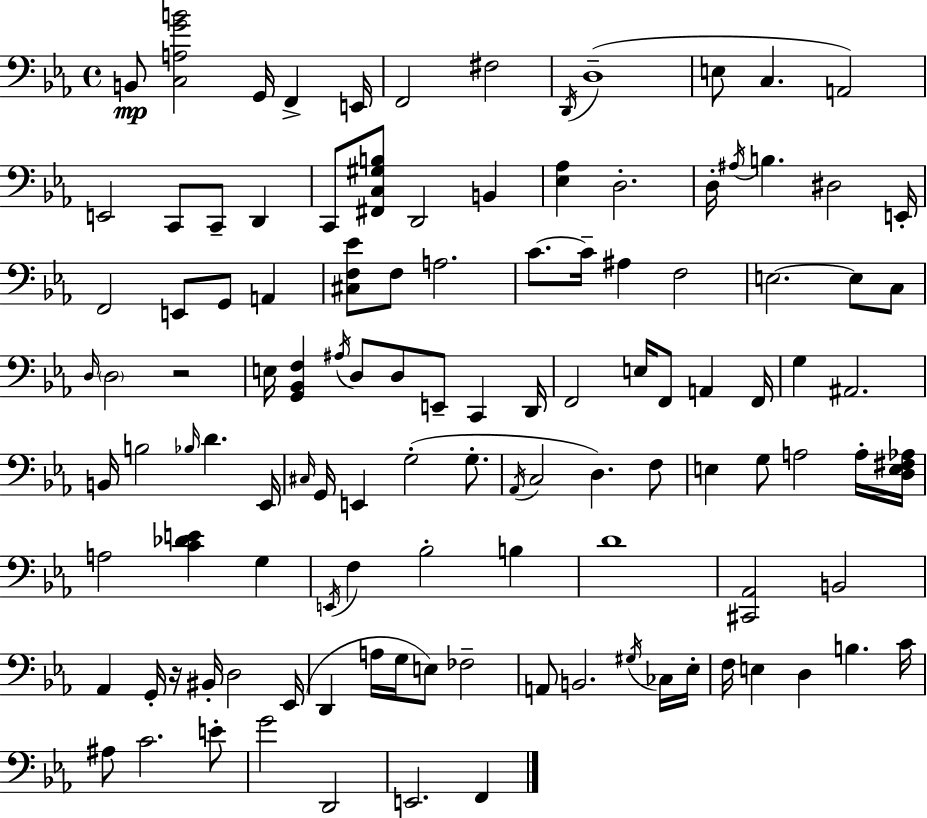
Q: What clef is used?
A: bass